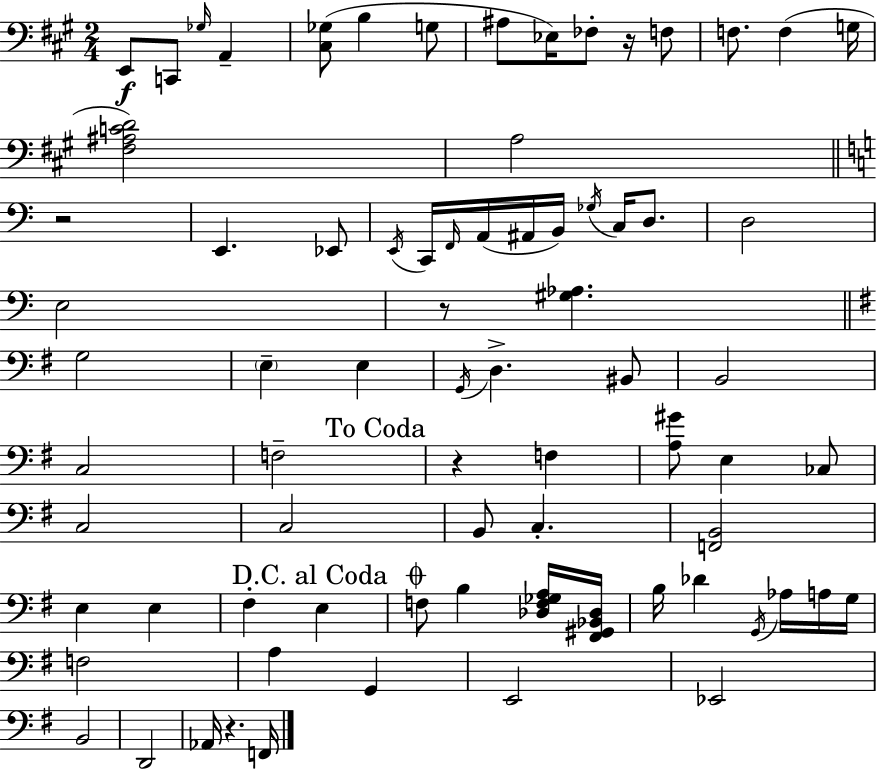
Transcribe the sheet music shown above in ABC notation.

X:1
T:
M:2/4
L:1/8
K:A clef=bass
!f!E,, =C,, {_G,/2} !tenuto!A,,2 | ([C,_G,] B,2 =G, | ^A, _E,/2) ._F, z/2 =F, | =F,3/2 (=F,2 =G,/2 |
[F,^A,=CD]4) | A,4 ||
K:C clef=bass
z4 | E,,3 _E,, | {/E,,/2} C,,/2 {F,,/2} (A,,/2 ^A,,/2 B,,/2) {/_G,/2} C,/2 D,3/2 | D,4 |
E,4 | z [^G,_A,]3 ||
K:Em clef=bass
G,4 | !tenuto!E,2 E,2 | {/G,,/2} !accent!D,3 ^B,, | B,,4 |
C,4 | !tenuto!=F,4 "^To Coda"| z2 =F,2 | [A,^G] E,2 _C, |
C,4 | C,4 | B,, .C,3 | [=F,,B,,]4 |
E,2 E,2 | .F,2 E,2 "^D.C. al Coda"| !coda!=F, B,2 [_D,=F,_G,A,]/2 [^F,,^G,,_B,,_D,]/2 | B,/2 _D2 {/G,,/2} _A,/2 =A,/2 G,/2 |
=F,4 | A,2 G,,2 | E,,4 | _E,,4 |
B,,4 | D,,4 | _A,,/2 z3 =F,,/2 |]